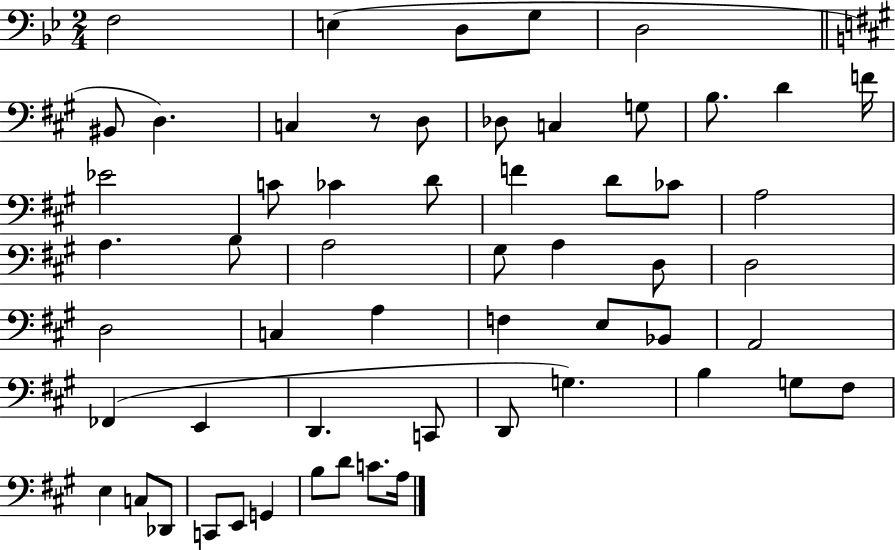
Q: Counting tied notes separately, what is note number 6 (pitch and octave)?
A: B#2